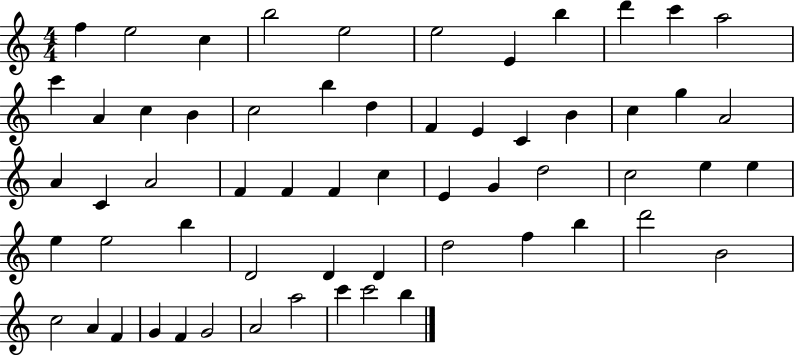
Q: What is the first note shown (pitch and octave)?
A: F5